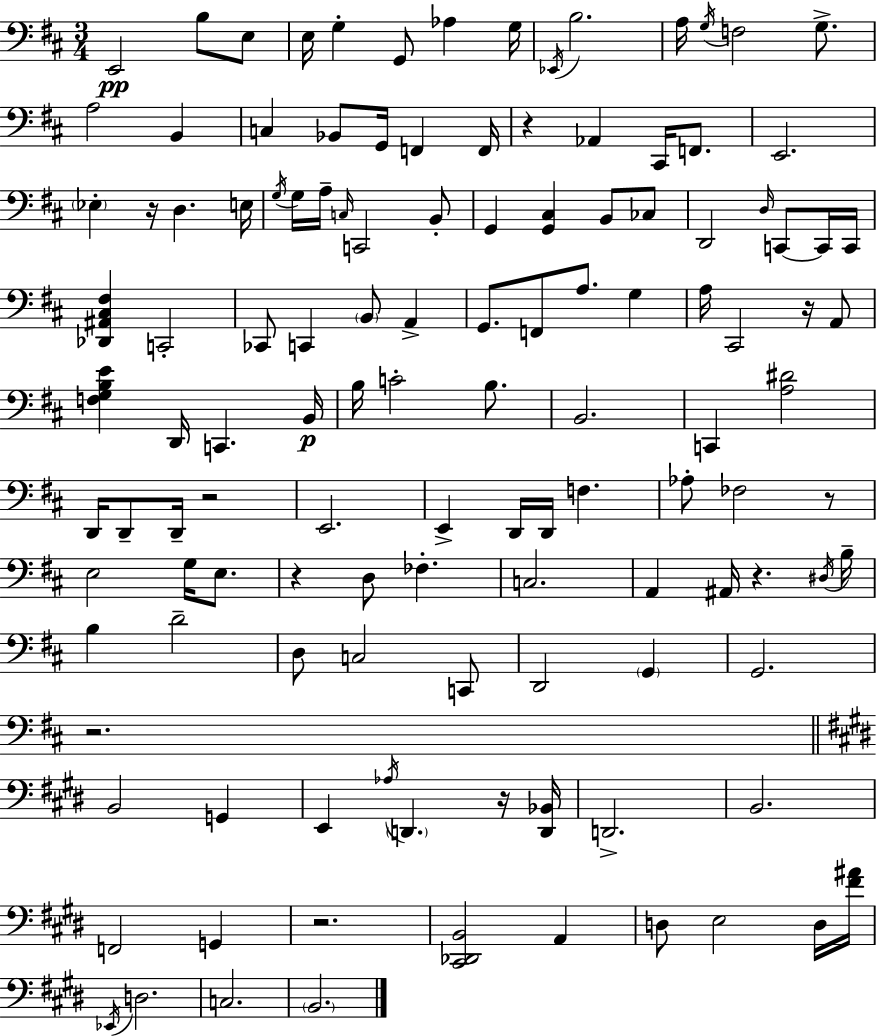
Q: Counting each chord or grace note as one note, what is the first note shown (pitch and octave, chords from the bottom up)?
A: E2